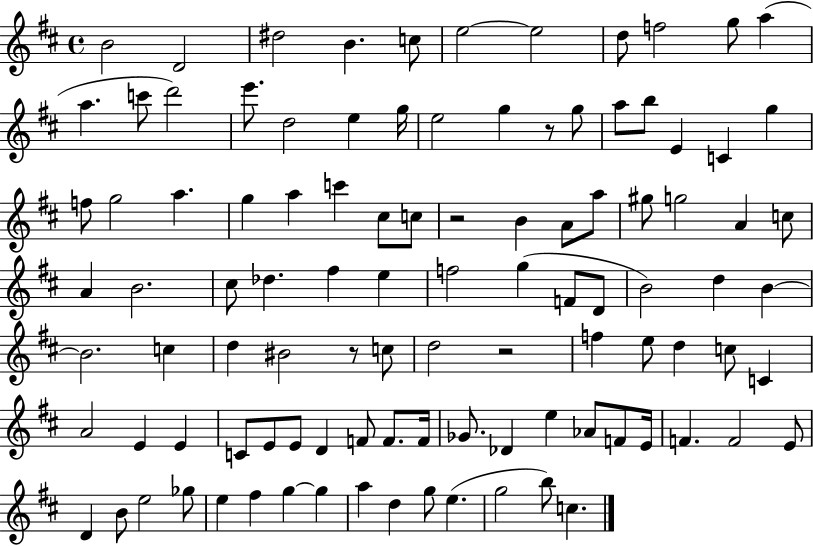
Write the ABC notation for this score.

X:1
T:
M:C
L:1/8
K:D
B4 D4 | ^d4 B3 =c | e4- e4 | d =f4 g (a2 |
a3 =c' d'4) | e'3/2 d4 e2 g/2 | e4 g2 z g | a b E2 =C2 g2 |
=f g4 a3 | g2 a2 =c'2 ^c =c | z4 B2 A a | ^g =g4 A2 =c |
A2 B6 | c _d3 f2 e2 | =f4 (g2 =F D | B4) d2 B2- |
B6 =c2 | d2 ^B4 z =c | d4 z4 | =f2 e d2 =c =C2 |
A4 E2 E2 | =C E E D2 =F =F3/2 =F/2 | _G3/2 _D2 e2 _A =F E/2 | =F3 =F4 E |
D2 B e4 _g | e2 f2 g2- g2 | a2 d2 g (e3 | g4 b) =c3 |]